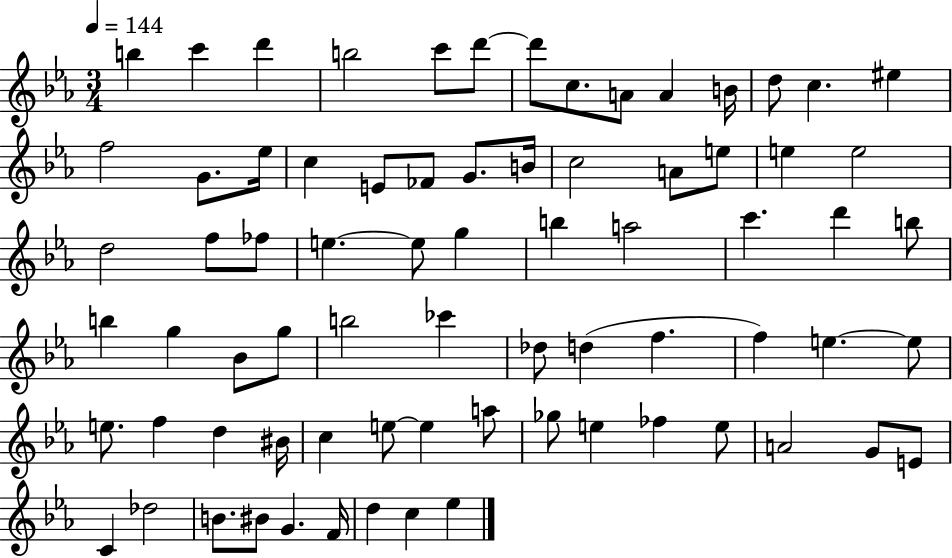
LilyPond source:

{
  \clef treble
  \numericTimeSignature
  \time 3/4
  \key ees \major
  \tempo 4 = 144
  b''4 c'''4 d'''4 | b''2 c'''8 d'''8~ | d'''8 c''8. a'8 a'4 b'16 | d''8 c''4. eis''4 | \break f''2 g'8. ees''16 | c''4 e'8 fes'8 g'8. b'16 | c''2 a'8 e''8 | e''4 e''2 | \break d''2 f''8 fes''8 | e''4.~ e''8 g''4 | b''4 a''2 | c'''4. d'''4 b''8 | \break b''4 g''4 bes'8 g''8 | b''2 ces'''4 | des''8 d''4( f''4. | f''4) e''4.~ e''8 | \break e''8. f''4 d''4 bis'16 | c''4 e''8~ e''4 a''8 | ges''8 e''4 fes''4 e''8 | a'2 g'8 e'8 | \break c'4 des''2 | b'8. bis'8 g'4. f'16 | d''4 c''4 ees''4 | \bar "|."
}